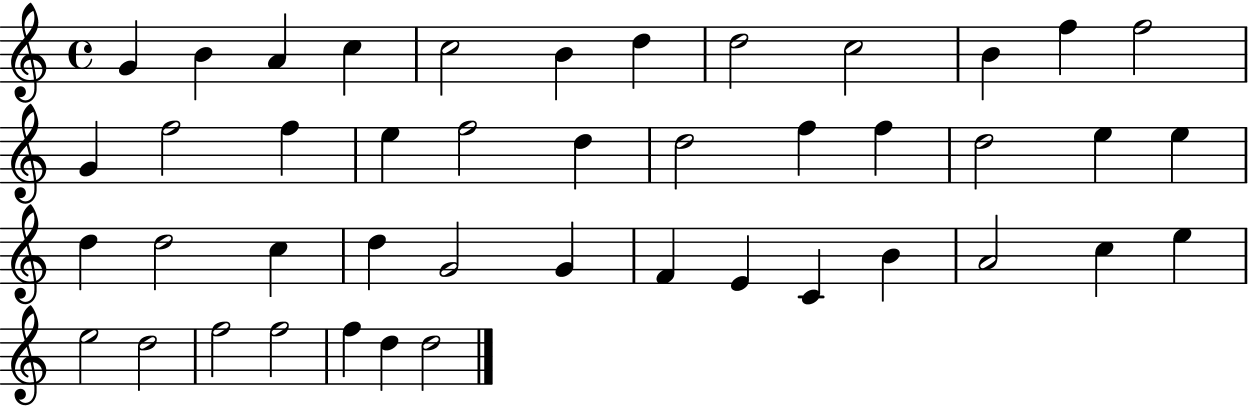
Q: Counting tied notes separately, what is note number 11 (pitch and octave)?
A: F5